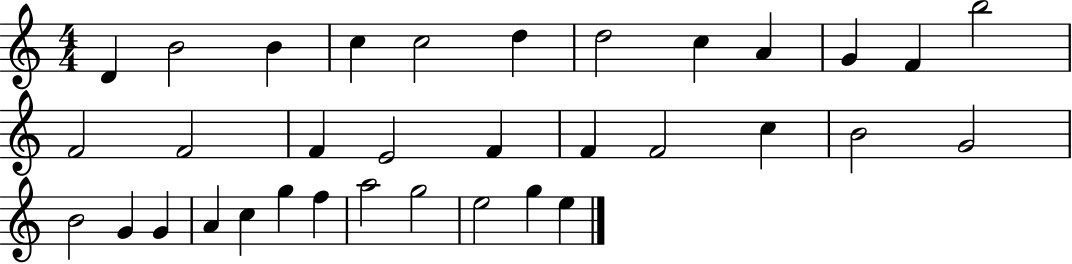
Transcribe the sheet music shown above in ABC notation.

X:1
T:
M:4/4
L:1/8
K:C
D2 B4 B2 | c2 c4 d2 | d4 c2 A2 | G2 F2 b4 |
F4 F4 | F2 E4 F2 | F2 F4 c2 | B4 G4 |
B4 G2 G2 | A2 c2 g2 f2 | a4 g4 | e4 g2 e2 |]